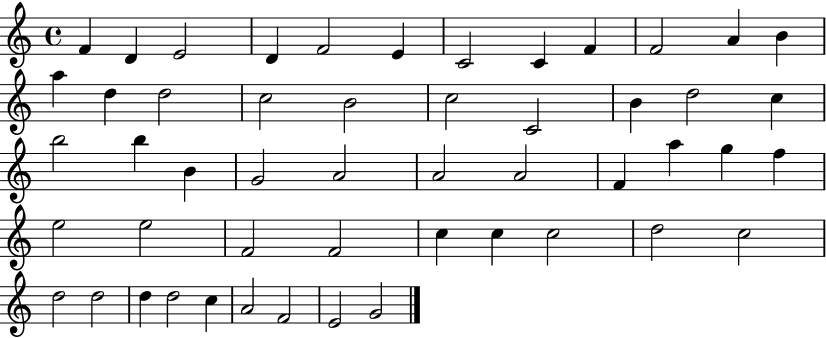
{
  \clef treble
  \time 4/4
  \defaultTimeSignature
  \key c \major
  f'4 d'4 e'2 | d'4 f'2 e'4 | c'2 c'4 f'4 | f'2 a'4 b'4 | \break a''4 d''4 d''2 | c''2 b'2 | c''2 c'2 | b'4 d''2 c''4 | \break b''2 b''4 b'4 | g'2 a'2 | a'2 a'2 | f'4 a''4 g''4 f''4 | \break e''2 e''2 | f'2 f'2 | c''4 c''4 c''2 | d''2 c''2 | \break d''2 d''2 | d''4 d''2 c''4 | a'2 f'2 | e'2 g'2 | \break \bar "|."
}